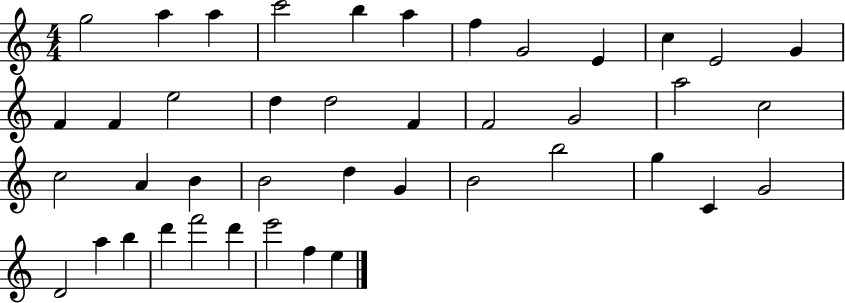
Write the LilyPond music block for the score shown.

{
  \clef treble
  \numericTimeSignature
  \time 4/4
  \key c \major
  g''2 a''4 a''4 | c'''2 b''4 a''4 | f''4 g'2 e'4 | c''4 e'2 g'4 | \break f'4 f'4 e''2 | d''4 d''2 f'4 | f'2 g'2 | a''2 c''2 | \break c''2 a'4 b'4 | b'2 d''4 g'4 | b'2 b''2 | g''4 c'4 g'2 | \break d'2 a''4 b''4 | d'''4 f'''2 d'''4 | e'''2 f''4 e''4 | \bar "|."
}